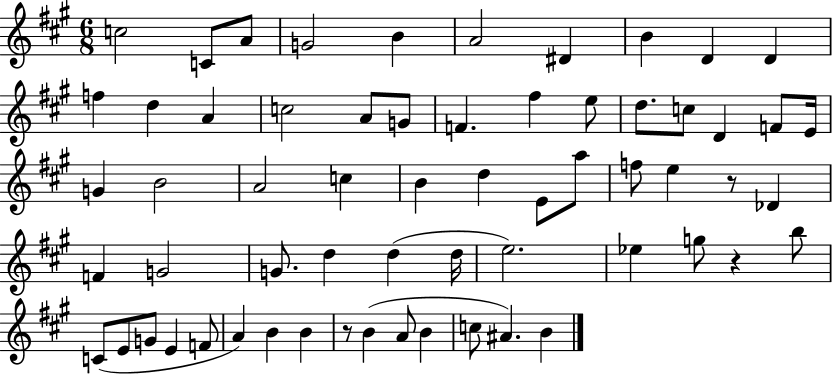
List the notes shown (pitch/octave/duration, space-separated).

C5/h C4/e A4/e G4/h B4/q A4/h D#4/q B4/q D4/q D4/q F5/q D5/q A4/q C5/h A4/e G4/e F4/q. F#5/q E5/e D5/e. C5/e D4/q F4/e E4/s G4/q B4/h A4/h C5/q B4/q D5/q E4/e A5/e F5/e E5/q R/e Db4/q F4/q G4/h G4/e. D5/q D5/q D5/s E5/h. Eb5/q G5/e R/q B5/e C4/e E4/e G4/e E4/q F4/e A4/q B4/q B4/q R/e B4/q A4/e B4/q C5/e A#4/q. B4/q